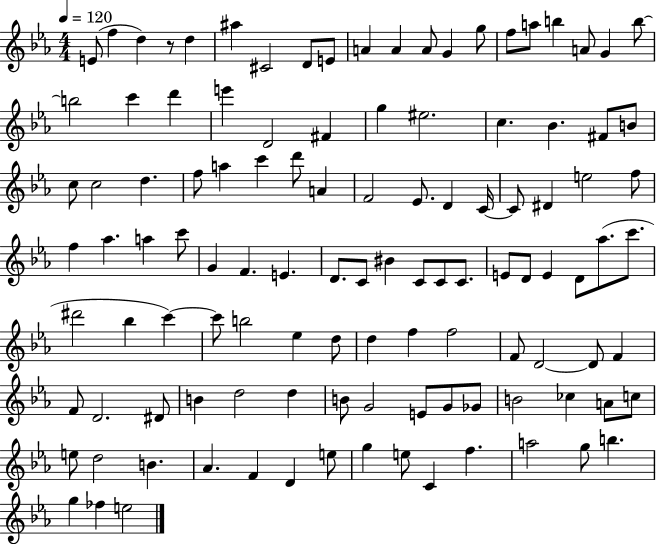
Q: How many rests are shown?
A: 1